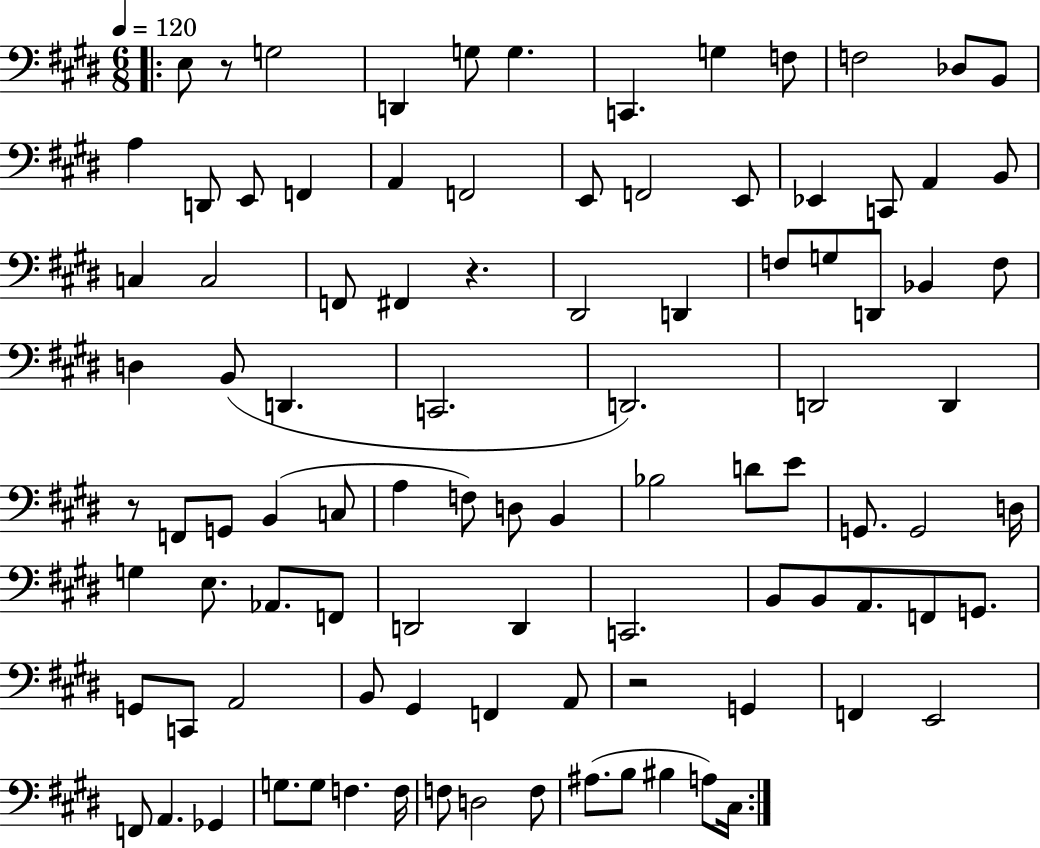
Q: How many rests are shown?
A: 4